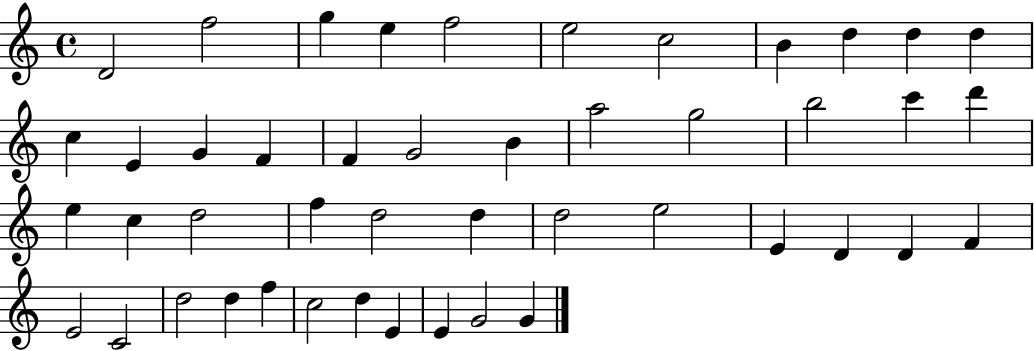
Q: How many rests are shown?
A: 0